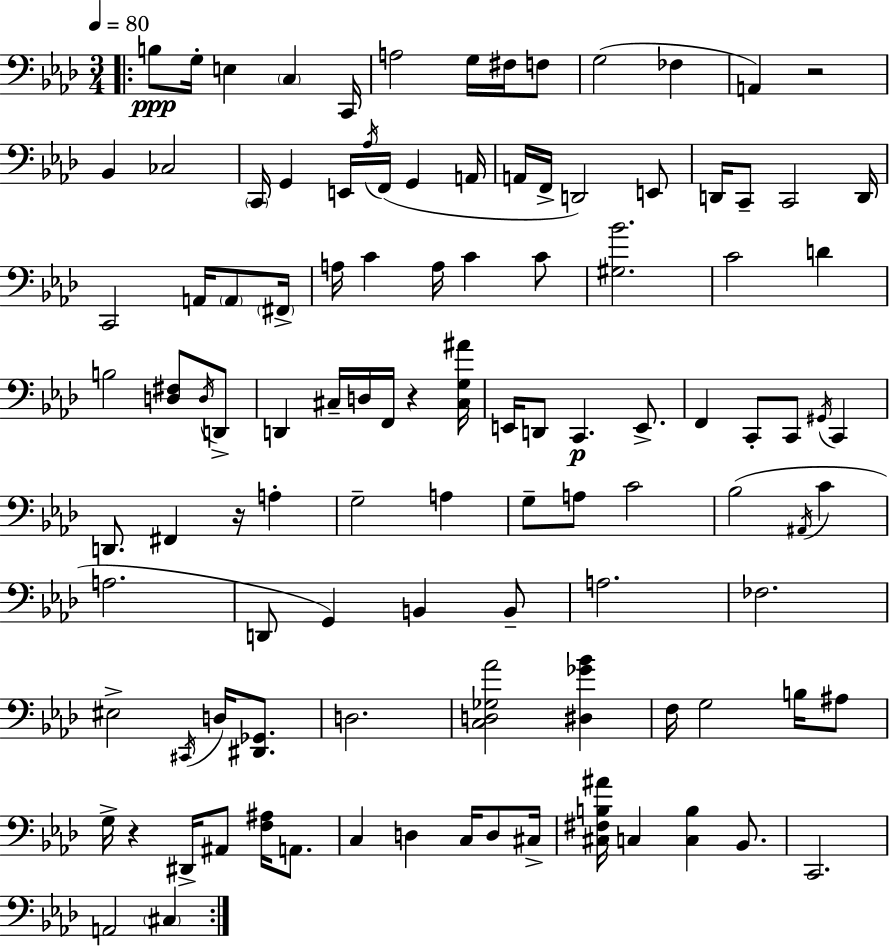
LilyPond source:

{
  \clef bass
  \numericTimeSignature
  \time 3/4
  \key aes \major
  \tempo 4 = 80
  \repeat volta 2 { \bar ".|:" b8\ppp g16-. e4 \parenthesize c4 c,16 | a2 g16 fis16 f8 | g2( fes4 | a,4) r2 | \break bes,4 ces2 | \parenthesize c,16 g,4 e,16 \acciaccatura { aes16 } f,16( g,4 a,16 | a,16 f,16-> d,2) e,8 | d,16 c,8-- c,2 d,16 | \break c,2 a,16 \parenthesize a,8 \parenthesize fis,16-> | a16 c'4 a16 c'4 c'8 | <gis bes'>2. | c'2 d'4 | \break b2 <d fis>8 \acciaccatura { d16 } d,8-> | d,4 cis16-- d16 f,16 r4 <cis g ais'>16 | e,16 d,8 c,4.\p e,8.-> | f,4 c,8-. c,8 \acciaccatura { gis,16 } c,4 | \break d,8. fis,4 r16 a4-. | g2-- a4 | g8-- a8 c'2 | bes2( \acciaccatura { ais,16 } c'4 | \break a2. | d,8 g,4) b,4 b,8-- | a2. | fes2. | \break eis2-> \acciaccatura { cis,16 } d16 <dis, ges,>8. | d2. | <c d ges aes'>2 <dis ges' bes'>4 | f16 g2 b16 ais8 | \break g16-> r4 dis,16-> ais,8 <f ais>16 a,8. | c4 d4 c16 d8 cis16-> | <cis fis b ais'>16 c4 <c b>4 bes,8. | c,2. | \break a,2 \parenthesize cis4 | }
}